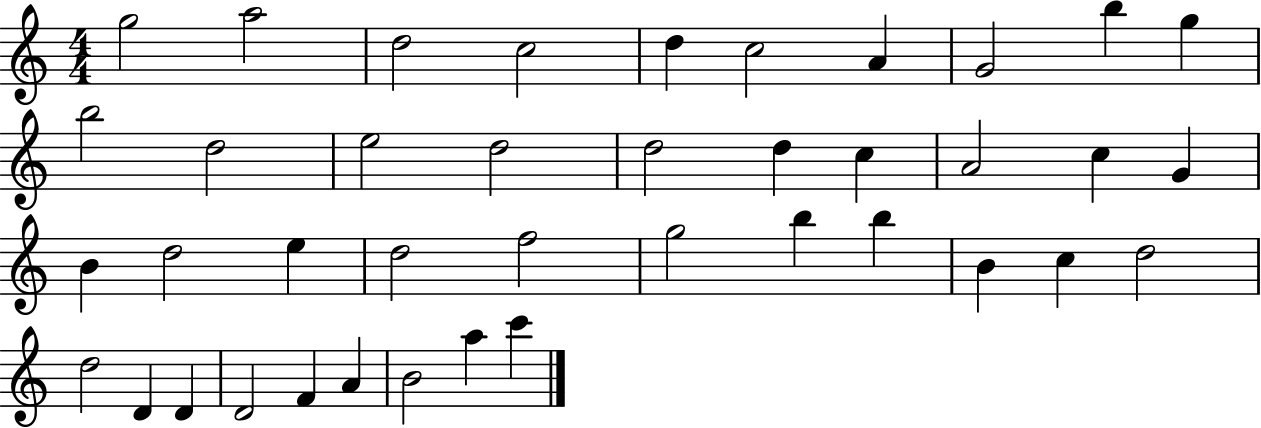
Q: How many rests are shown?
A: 0